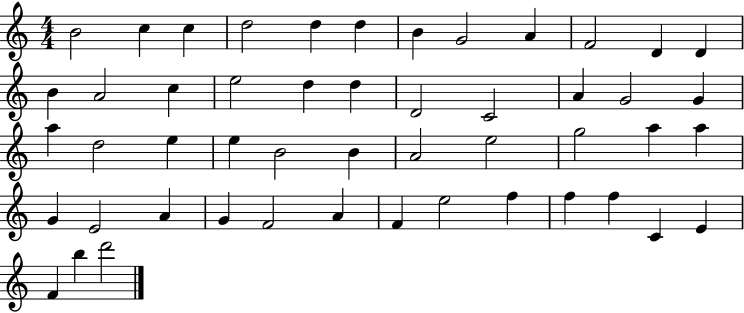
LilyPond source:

{
  \clef treble
  \numericTimeSignature
  \time 4/4
  \key c \major
  b'2 c''4 c''4 | d''2 d''4 d''4 | b'4 g'2 a'4 | f'2 d'4 d'4 | \break b'4 a'2 c''4 | e''2 d''4 d''4 | d'2 c'2 | a'4 g'2 g'4 | \break a''4 d''2 e''4 | e''4 b'2 b'4 | a'2 e''2 | g''2 a''4 a''4 | \break g'4 e'2 a'4 | g'4 f'2 a'4 | f'4 e''2 f''4 | f''4 f''4 c'4 e'4 | \break f'4 b''4 d'''2 | \bar "|."
}